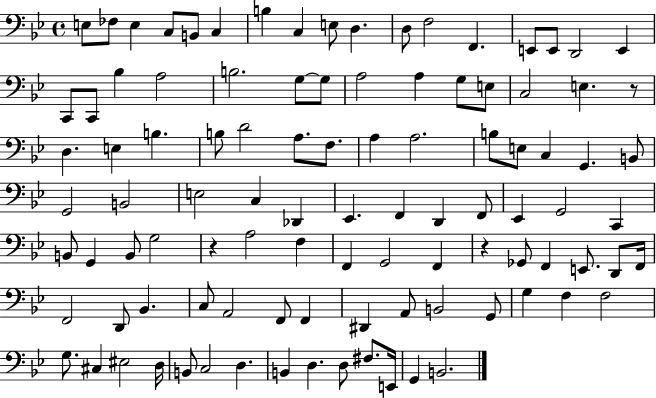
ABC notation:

X:1
T:
M:C
L:1/8
K:Bb clef=bass
=E, _F, =E,2 C, =B,, C,2 | =B,2 C,2 =E, D,3 | D, F,4 F,,3 | =E,, =E,, D,,4 =E,,2 |
C,, C,, B,2 A,4 | =B,6 G,- G, | A,4 A,2 G, =E, | C,4 =E,3 z |
D,3 =E,2 =B,3 | =B, D4 A,3/2 F,3/2 | A,2 A,6 | =B, =E, C,2 G,,3 =B,, |
G,,4 =B,,4 | =E,4 C,2 _D,,2 | E,,3 F,,2 D,,2 F,, | E,,2 G,,4 C,,2 |
=B,, G,,2 =B,, G,4 | z2 A,4 F,2 | F,,2 G,,4 F,,2 | z2 _G,, F,,2 =E,,3/2 D,, F,,/2 |
F,,4 D,, B,,3 | C, A,,4 F,, F,,2 | ^D,,2 A,, =B,,4 G,, | G,2 F,2 F,4 |
G,3/2 ^C,2 ^E,4 D,/2 | =B,, C,4 D,3 | =B,,2 D,3 D, ^F,3/2 =E,,/2 | G,,2 =B,,6 |]